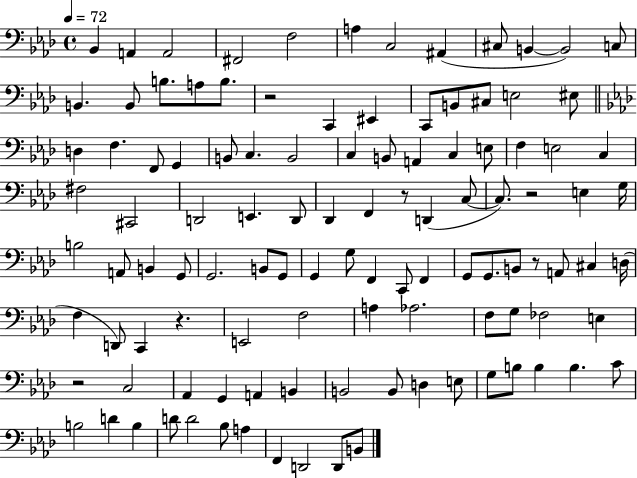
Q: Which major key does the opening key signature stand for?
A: Ab major